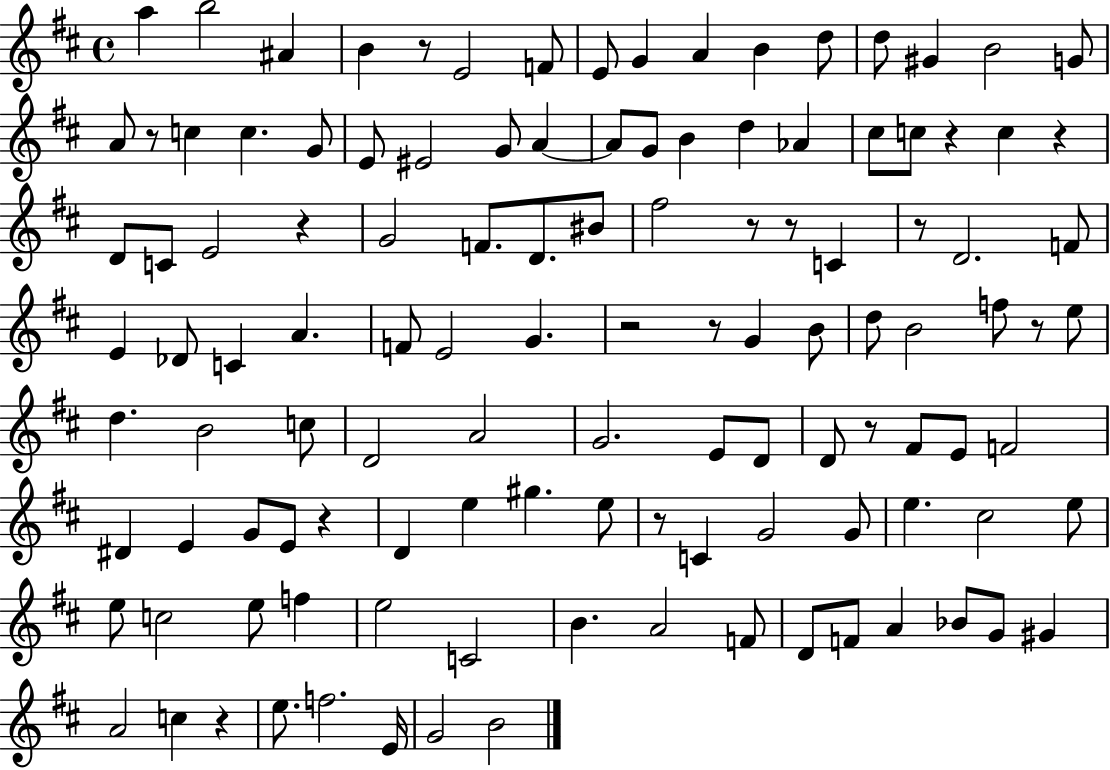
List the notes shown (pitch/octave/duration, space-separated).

A5/q B5/h A#4/q B4/q R/e E4/h F4/e E4/e G4/q A4/q B4/q D5/e D5/e G#4/q B4/h G4/e A4/e R/e C5/q C5/q. G4/e E4/e E#4/h G4/e A4/q A4/e G4/e B4/q D5/q Ab4/q C#5/e C5/e R/q C5/q R/q D4/e C4/e E4/h R/q G4/h F4/e. D4/e. B#4/e F#5/h R/e R/e C4/q R/e D4/h. F4/e E4/q Db4/e C4/q A4/q. F4/e E4/h G4/q. R/h R/e G4/q B4/e D5/e B4/h F5/e R/e E5/e D5/q. B4/h C5/e D4/h A4/h G4/h. E4/e D4/e D4/e R/e F#4/e E4/e F4/h D#4/q E4/q G4/e E4/e R/q D4/q E5/q G#5/q. E5/e R/e C4/q G4/h G4/e E5/q. C#5/h E5/e E5/e C5/h E5/e F5/q E5/h C4/h B4/q. A4/h F4/e D4/e F4/e A4/q Bb4/e G4/e G#4/q A4/h C5/q R/q E5/e. F5/h. E4/s G4/h B4/h